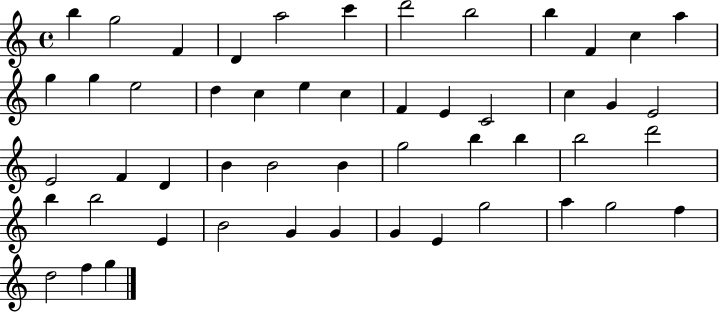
B5/q G5/h F4/q D4/q A5/h C6/q D6/h B5/h B5/q F4/q C5/q A5/q G5/q G5/q E5/h D5/q C5/q E5/q C5/q F4/q E4/q C4/h C5/q G4/q E4/h E4/h F4/q D4/q B4/q B4/h B4/q G5/h B5/q B5/q B5/h D6/h B5/q B5/h E4/q B4/h G4/q G4/q G4/q E4/q G5/h A5/q G5/h F5/q D5/h F5/q G5/q